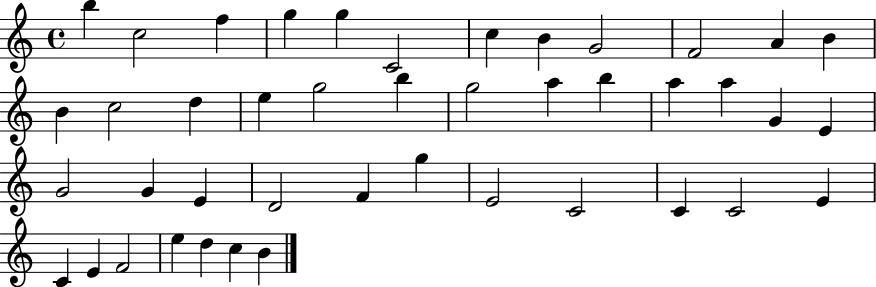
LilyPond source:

{
  \clef treble
  \time 4/4
  \defaultTimeSignature
  \key c \major
  b''4 c''2 f''4 | g''4 g''4 c'2 | c''4 b'4 g'2 | f'2 a'4 b'4 | \break b'4 c''2 d''4 | e''4 g''2 b''4 | g''2 a''4 b''4 | a''4 a''4 g'4 e'4 | \break g'2 g'4 e'4 | d'2 f'4 g''4 | e'2 c'2 | c'4 c'2 e'4 | \break c'4 e'4 f'2 | e''4 d''4 c''4 b'4 | \bar "|."
}